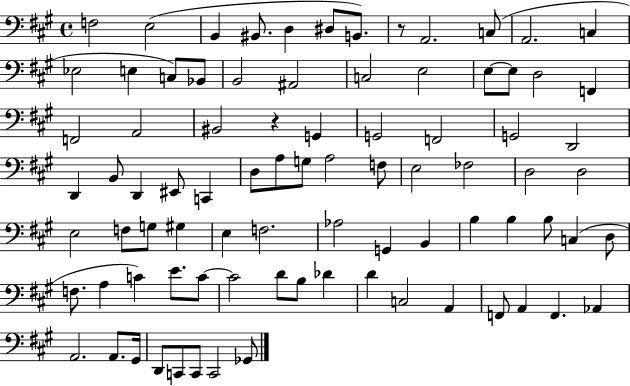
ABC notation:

X:1
T:
M:C
L:1/8
K:A clef=bass
=F,4 (E,4 | B,,2 ^B,,3/2 D,2 ^D, =B,,3/2) | z A,,6 (=C, | A,,6 =C,2 |
_E,4 =E,2 =C,) _B,, | B,,4 ^A,,4 | =C,4 E,4 | E,- E, D,4 =F,,2 |
=F,,4 A,,4 | ^B,,4 z2 =G,,2 | =G,,4 =F,,4 | =G,,4 D,,4 |
D,,2 B,, D,,2 ^E,, =C,,2 | D, A, =G, A,4 =F, | E,4 _F,4 | D,4 D,4 |
E,4 =F, =G, ^G,2 | E,2 =F,6 | _A,4 =G,,2 B,,2 | B,2 B,2 B, (=C,2 D, |
=F,3/2 A,2 =C2) E3/2 =C- | =C4 D B, _D2 | D2 =C,4 A,,2 | =F,, A,,2 =F,,3 _A,,2 |
A,,6 A,,3/2 G,,/2 | D,, =C,, =C,, =C,,4 _G,, |]